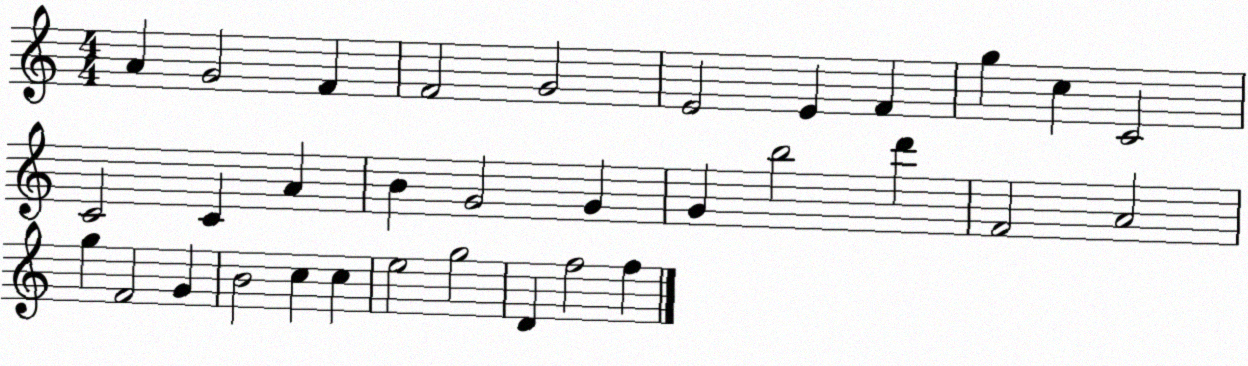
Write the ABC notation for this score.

X:1
T:
M:4/4
L:1/8
K:C
A2 G4 F2 | F4 G4 | E4 E2 F2 | g2 c2 C4 |
C4 C2 A2 | B2 G4 G2 | G2 b4 d'2 | F4 A4 |
g2 F4 G2 | B4 c2 c2 | e4 g4 | D2 f4 f2 |]